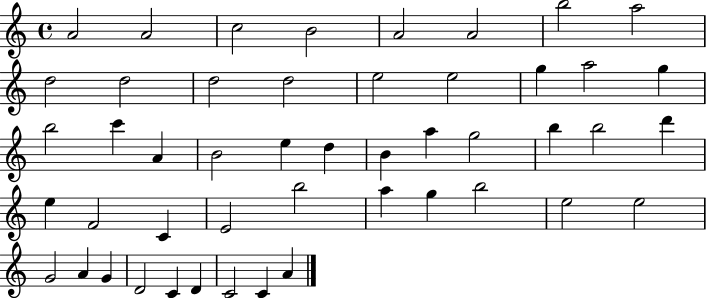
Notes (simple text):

A4/h A4/h C5/h B4/h A4/h A4/h B5/h A5/h D5/h D5/h D5/h D5/h E5/h E5/h G5/q A5/h G5/q B5/h C6/q A4/q B4/h E5/q D5/q B4/q A5/q G5/h B5/q B5/h D6/q E5/q F4/h C4/q E4/h B5/h A5/q G5/q B5/h E5/h E5/h G4/h A4/q G4/q D4/h C4/q D4/q C4/h C4/q A4/q